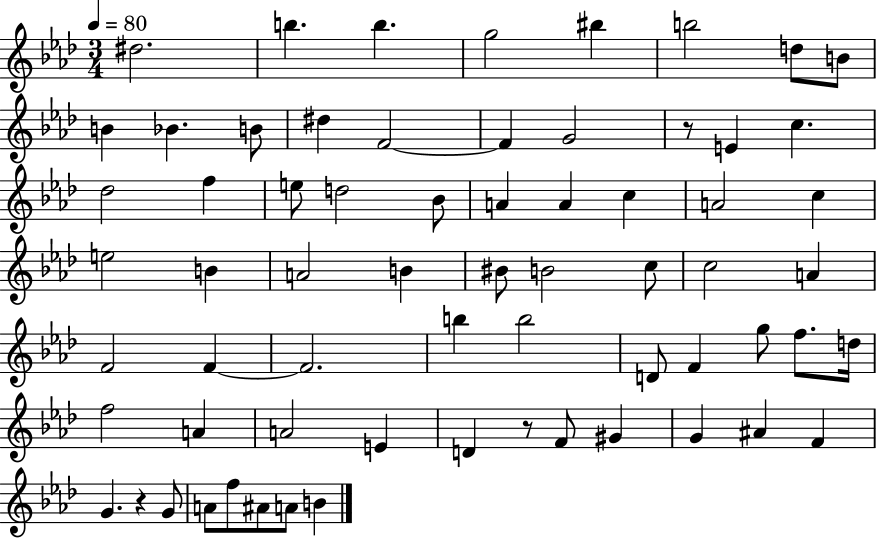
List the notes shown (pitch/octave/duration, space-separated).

D#5/h. B5/q. B5/q. G5/h B#5/q B5/h D5/e B4/e B4/q Bb4/q. B4/e D#5/q F4/h F4/q G4/h R/e E4/q C5/q. Db5/h F5/q E5/e D5/h Bb4/e A4/q A4/q C5/q A4/h C5/q E5/h B4/q A4/h B4/q B#4/e B4/h C5/e C5/h A4/q F4/h F4/q F4/h. B5/q B5/h D4/e F4/q G5/e F5/e. D5/s F5/h A4/q A4/h E4/q D4/q R/e F4/e G#4/q G4/q A#4/q F4/q G4/q. R/q G4/e A4/e F5/e A#4/e A4/e B4/q